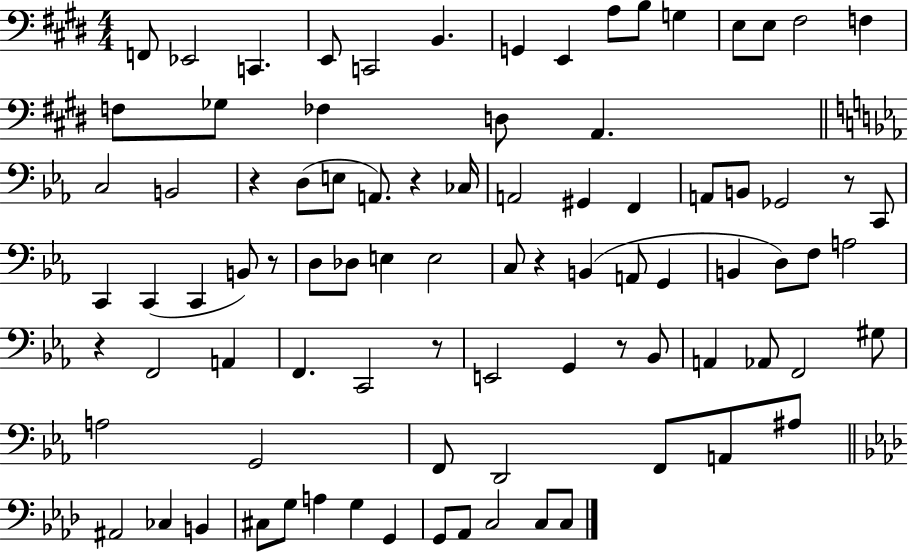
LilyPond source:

{
  \clef bass
  \numericTimeSignature
  \time 4/4
  \key e \major
  f,8 ees,2 c,4. | e,8 c,2 b,4. | g,4 e,4 a8 b8 g4 | e8 e8 fis2 f4 | \break f8 ges8 fes4 d8 a,4. | \bar "||" \break \key ees \major c2 b,2 | r4 d8( e8 a,8.) r4 ces16 | a,2 gis,4 f,4 | a,8 b,8 ges,2 r8 c,8 | \break c,4 c,4( c,4 b,8) r8 | d8 des8 e4 e2 | c8 r4 b,4( a,8 g,4 | b,4 d8) f8 a2 | \break r4 f,2 a,4 | f,4. c,2 r8 | e,2 g,4 r8 bes,8 | a,4 aes,8 f,2 gis8 | \break a2 g,2 | f,8 d,2 f,8 a,8 ais8 | \bar "||" \break \key aes \major ais,2 ces4 b,4 | cis8 g8 a4 g4 g,4 | g,8 aes,8 c2 c8 c8 | \bar "|."
}